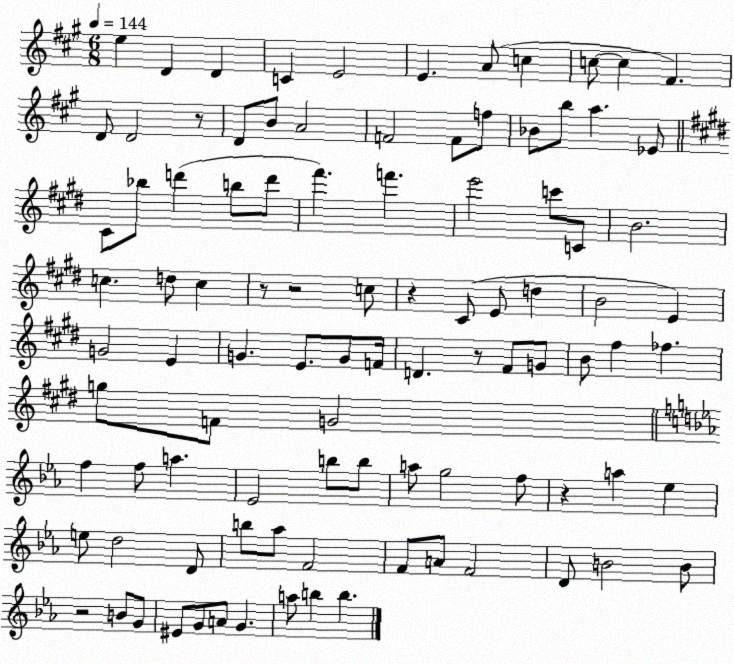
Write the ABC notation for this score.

X:1
T:
M:6/8
L:1/8
Q:1/4=144
K:A
e2 D2 D2 | =C2 E4 | E3 (A =c2 | =c- =c2 F3) |
D D4 z | D B A4 | =F4 =F =f | _B =b a3 _E ||
K:E
C _b (=d'2 =b =d' | f'3) =f'3 | e'4 =c' =C | B6 |
=c3 =d =c2 | z z4 =c | z2 (C E =d2 | B4 E2) |
=G4 E2 | =G3 E3/2 =G =F/2 | =D3 z F =G | B f2 _f3 |
=g =F =G4 ||
K:Eb
f2 f =a3 | E4 =b =b | =a g4 f | z2 =a2 e2 |
=e d4 D | =b a F4 | F =A F4 | D =B4 =B |
z4 =B G | ^E G =A G3 | =a =b2 =b3 |]